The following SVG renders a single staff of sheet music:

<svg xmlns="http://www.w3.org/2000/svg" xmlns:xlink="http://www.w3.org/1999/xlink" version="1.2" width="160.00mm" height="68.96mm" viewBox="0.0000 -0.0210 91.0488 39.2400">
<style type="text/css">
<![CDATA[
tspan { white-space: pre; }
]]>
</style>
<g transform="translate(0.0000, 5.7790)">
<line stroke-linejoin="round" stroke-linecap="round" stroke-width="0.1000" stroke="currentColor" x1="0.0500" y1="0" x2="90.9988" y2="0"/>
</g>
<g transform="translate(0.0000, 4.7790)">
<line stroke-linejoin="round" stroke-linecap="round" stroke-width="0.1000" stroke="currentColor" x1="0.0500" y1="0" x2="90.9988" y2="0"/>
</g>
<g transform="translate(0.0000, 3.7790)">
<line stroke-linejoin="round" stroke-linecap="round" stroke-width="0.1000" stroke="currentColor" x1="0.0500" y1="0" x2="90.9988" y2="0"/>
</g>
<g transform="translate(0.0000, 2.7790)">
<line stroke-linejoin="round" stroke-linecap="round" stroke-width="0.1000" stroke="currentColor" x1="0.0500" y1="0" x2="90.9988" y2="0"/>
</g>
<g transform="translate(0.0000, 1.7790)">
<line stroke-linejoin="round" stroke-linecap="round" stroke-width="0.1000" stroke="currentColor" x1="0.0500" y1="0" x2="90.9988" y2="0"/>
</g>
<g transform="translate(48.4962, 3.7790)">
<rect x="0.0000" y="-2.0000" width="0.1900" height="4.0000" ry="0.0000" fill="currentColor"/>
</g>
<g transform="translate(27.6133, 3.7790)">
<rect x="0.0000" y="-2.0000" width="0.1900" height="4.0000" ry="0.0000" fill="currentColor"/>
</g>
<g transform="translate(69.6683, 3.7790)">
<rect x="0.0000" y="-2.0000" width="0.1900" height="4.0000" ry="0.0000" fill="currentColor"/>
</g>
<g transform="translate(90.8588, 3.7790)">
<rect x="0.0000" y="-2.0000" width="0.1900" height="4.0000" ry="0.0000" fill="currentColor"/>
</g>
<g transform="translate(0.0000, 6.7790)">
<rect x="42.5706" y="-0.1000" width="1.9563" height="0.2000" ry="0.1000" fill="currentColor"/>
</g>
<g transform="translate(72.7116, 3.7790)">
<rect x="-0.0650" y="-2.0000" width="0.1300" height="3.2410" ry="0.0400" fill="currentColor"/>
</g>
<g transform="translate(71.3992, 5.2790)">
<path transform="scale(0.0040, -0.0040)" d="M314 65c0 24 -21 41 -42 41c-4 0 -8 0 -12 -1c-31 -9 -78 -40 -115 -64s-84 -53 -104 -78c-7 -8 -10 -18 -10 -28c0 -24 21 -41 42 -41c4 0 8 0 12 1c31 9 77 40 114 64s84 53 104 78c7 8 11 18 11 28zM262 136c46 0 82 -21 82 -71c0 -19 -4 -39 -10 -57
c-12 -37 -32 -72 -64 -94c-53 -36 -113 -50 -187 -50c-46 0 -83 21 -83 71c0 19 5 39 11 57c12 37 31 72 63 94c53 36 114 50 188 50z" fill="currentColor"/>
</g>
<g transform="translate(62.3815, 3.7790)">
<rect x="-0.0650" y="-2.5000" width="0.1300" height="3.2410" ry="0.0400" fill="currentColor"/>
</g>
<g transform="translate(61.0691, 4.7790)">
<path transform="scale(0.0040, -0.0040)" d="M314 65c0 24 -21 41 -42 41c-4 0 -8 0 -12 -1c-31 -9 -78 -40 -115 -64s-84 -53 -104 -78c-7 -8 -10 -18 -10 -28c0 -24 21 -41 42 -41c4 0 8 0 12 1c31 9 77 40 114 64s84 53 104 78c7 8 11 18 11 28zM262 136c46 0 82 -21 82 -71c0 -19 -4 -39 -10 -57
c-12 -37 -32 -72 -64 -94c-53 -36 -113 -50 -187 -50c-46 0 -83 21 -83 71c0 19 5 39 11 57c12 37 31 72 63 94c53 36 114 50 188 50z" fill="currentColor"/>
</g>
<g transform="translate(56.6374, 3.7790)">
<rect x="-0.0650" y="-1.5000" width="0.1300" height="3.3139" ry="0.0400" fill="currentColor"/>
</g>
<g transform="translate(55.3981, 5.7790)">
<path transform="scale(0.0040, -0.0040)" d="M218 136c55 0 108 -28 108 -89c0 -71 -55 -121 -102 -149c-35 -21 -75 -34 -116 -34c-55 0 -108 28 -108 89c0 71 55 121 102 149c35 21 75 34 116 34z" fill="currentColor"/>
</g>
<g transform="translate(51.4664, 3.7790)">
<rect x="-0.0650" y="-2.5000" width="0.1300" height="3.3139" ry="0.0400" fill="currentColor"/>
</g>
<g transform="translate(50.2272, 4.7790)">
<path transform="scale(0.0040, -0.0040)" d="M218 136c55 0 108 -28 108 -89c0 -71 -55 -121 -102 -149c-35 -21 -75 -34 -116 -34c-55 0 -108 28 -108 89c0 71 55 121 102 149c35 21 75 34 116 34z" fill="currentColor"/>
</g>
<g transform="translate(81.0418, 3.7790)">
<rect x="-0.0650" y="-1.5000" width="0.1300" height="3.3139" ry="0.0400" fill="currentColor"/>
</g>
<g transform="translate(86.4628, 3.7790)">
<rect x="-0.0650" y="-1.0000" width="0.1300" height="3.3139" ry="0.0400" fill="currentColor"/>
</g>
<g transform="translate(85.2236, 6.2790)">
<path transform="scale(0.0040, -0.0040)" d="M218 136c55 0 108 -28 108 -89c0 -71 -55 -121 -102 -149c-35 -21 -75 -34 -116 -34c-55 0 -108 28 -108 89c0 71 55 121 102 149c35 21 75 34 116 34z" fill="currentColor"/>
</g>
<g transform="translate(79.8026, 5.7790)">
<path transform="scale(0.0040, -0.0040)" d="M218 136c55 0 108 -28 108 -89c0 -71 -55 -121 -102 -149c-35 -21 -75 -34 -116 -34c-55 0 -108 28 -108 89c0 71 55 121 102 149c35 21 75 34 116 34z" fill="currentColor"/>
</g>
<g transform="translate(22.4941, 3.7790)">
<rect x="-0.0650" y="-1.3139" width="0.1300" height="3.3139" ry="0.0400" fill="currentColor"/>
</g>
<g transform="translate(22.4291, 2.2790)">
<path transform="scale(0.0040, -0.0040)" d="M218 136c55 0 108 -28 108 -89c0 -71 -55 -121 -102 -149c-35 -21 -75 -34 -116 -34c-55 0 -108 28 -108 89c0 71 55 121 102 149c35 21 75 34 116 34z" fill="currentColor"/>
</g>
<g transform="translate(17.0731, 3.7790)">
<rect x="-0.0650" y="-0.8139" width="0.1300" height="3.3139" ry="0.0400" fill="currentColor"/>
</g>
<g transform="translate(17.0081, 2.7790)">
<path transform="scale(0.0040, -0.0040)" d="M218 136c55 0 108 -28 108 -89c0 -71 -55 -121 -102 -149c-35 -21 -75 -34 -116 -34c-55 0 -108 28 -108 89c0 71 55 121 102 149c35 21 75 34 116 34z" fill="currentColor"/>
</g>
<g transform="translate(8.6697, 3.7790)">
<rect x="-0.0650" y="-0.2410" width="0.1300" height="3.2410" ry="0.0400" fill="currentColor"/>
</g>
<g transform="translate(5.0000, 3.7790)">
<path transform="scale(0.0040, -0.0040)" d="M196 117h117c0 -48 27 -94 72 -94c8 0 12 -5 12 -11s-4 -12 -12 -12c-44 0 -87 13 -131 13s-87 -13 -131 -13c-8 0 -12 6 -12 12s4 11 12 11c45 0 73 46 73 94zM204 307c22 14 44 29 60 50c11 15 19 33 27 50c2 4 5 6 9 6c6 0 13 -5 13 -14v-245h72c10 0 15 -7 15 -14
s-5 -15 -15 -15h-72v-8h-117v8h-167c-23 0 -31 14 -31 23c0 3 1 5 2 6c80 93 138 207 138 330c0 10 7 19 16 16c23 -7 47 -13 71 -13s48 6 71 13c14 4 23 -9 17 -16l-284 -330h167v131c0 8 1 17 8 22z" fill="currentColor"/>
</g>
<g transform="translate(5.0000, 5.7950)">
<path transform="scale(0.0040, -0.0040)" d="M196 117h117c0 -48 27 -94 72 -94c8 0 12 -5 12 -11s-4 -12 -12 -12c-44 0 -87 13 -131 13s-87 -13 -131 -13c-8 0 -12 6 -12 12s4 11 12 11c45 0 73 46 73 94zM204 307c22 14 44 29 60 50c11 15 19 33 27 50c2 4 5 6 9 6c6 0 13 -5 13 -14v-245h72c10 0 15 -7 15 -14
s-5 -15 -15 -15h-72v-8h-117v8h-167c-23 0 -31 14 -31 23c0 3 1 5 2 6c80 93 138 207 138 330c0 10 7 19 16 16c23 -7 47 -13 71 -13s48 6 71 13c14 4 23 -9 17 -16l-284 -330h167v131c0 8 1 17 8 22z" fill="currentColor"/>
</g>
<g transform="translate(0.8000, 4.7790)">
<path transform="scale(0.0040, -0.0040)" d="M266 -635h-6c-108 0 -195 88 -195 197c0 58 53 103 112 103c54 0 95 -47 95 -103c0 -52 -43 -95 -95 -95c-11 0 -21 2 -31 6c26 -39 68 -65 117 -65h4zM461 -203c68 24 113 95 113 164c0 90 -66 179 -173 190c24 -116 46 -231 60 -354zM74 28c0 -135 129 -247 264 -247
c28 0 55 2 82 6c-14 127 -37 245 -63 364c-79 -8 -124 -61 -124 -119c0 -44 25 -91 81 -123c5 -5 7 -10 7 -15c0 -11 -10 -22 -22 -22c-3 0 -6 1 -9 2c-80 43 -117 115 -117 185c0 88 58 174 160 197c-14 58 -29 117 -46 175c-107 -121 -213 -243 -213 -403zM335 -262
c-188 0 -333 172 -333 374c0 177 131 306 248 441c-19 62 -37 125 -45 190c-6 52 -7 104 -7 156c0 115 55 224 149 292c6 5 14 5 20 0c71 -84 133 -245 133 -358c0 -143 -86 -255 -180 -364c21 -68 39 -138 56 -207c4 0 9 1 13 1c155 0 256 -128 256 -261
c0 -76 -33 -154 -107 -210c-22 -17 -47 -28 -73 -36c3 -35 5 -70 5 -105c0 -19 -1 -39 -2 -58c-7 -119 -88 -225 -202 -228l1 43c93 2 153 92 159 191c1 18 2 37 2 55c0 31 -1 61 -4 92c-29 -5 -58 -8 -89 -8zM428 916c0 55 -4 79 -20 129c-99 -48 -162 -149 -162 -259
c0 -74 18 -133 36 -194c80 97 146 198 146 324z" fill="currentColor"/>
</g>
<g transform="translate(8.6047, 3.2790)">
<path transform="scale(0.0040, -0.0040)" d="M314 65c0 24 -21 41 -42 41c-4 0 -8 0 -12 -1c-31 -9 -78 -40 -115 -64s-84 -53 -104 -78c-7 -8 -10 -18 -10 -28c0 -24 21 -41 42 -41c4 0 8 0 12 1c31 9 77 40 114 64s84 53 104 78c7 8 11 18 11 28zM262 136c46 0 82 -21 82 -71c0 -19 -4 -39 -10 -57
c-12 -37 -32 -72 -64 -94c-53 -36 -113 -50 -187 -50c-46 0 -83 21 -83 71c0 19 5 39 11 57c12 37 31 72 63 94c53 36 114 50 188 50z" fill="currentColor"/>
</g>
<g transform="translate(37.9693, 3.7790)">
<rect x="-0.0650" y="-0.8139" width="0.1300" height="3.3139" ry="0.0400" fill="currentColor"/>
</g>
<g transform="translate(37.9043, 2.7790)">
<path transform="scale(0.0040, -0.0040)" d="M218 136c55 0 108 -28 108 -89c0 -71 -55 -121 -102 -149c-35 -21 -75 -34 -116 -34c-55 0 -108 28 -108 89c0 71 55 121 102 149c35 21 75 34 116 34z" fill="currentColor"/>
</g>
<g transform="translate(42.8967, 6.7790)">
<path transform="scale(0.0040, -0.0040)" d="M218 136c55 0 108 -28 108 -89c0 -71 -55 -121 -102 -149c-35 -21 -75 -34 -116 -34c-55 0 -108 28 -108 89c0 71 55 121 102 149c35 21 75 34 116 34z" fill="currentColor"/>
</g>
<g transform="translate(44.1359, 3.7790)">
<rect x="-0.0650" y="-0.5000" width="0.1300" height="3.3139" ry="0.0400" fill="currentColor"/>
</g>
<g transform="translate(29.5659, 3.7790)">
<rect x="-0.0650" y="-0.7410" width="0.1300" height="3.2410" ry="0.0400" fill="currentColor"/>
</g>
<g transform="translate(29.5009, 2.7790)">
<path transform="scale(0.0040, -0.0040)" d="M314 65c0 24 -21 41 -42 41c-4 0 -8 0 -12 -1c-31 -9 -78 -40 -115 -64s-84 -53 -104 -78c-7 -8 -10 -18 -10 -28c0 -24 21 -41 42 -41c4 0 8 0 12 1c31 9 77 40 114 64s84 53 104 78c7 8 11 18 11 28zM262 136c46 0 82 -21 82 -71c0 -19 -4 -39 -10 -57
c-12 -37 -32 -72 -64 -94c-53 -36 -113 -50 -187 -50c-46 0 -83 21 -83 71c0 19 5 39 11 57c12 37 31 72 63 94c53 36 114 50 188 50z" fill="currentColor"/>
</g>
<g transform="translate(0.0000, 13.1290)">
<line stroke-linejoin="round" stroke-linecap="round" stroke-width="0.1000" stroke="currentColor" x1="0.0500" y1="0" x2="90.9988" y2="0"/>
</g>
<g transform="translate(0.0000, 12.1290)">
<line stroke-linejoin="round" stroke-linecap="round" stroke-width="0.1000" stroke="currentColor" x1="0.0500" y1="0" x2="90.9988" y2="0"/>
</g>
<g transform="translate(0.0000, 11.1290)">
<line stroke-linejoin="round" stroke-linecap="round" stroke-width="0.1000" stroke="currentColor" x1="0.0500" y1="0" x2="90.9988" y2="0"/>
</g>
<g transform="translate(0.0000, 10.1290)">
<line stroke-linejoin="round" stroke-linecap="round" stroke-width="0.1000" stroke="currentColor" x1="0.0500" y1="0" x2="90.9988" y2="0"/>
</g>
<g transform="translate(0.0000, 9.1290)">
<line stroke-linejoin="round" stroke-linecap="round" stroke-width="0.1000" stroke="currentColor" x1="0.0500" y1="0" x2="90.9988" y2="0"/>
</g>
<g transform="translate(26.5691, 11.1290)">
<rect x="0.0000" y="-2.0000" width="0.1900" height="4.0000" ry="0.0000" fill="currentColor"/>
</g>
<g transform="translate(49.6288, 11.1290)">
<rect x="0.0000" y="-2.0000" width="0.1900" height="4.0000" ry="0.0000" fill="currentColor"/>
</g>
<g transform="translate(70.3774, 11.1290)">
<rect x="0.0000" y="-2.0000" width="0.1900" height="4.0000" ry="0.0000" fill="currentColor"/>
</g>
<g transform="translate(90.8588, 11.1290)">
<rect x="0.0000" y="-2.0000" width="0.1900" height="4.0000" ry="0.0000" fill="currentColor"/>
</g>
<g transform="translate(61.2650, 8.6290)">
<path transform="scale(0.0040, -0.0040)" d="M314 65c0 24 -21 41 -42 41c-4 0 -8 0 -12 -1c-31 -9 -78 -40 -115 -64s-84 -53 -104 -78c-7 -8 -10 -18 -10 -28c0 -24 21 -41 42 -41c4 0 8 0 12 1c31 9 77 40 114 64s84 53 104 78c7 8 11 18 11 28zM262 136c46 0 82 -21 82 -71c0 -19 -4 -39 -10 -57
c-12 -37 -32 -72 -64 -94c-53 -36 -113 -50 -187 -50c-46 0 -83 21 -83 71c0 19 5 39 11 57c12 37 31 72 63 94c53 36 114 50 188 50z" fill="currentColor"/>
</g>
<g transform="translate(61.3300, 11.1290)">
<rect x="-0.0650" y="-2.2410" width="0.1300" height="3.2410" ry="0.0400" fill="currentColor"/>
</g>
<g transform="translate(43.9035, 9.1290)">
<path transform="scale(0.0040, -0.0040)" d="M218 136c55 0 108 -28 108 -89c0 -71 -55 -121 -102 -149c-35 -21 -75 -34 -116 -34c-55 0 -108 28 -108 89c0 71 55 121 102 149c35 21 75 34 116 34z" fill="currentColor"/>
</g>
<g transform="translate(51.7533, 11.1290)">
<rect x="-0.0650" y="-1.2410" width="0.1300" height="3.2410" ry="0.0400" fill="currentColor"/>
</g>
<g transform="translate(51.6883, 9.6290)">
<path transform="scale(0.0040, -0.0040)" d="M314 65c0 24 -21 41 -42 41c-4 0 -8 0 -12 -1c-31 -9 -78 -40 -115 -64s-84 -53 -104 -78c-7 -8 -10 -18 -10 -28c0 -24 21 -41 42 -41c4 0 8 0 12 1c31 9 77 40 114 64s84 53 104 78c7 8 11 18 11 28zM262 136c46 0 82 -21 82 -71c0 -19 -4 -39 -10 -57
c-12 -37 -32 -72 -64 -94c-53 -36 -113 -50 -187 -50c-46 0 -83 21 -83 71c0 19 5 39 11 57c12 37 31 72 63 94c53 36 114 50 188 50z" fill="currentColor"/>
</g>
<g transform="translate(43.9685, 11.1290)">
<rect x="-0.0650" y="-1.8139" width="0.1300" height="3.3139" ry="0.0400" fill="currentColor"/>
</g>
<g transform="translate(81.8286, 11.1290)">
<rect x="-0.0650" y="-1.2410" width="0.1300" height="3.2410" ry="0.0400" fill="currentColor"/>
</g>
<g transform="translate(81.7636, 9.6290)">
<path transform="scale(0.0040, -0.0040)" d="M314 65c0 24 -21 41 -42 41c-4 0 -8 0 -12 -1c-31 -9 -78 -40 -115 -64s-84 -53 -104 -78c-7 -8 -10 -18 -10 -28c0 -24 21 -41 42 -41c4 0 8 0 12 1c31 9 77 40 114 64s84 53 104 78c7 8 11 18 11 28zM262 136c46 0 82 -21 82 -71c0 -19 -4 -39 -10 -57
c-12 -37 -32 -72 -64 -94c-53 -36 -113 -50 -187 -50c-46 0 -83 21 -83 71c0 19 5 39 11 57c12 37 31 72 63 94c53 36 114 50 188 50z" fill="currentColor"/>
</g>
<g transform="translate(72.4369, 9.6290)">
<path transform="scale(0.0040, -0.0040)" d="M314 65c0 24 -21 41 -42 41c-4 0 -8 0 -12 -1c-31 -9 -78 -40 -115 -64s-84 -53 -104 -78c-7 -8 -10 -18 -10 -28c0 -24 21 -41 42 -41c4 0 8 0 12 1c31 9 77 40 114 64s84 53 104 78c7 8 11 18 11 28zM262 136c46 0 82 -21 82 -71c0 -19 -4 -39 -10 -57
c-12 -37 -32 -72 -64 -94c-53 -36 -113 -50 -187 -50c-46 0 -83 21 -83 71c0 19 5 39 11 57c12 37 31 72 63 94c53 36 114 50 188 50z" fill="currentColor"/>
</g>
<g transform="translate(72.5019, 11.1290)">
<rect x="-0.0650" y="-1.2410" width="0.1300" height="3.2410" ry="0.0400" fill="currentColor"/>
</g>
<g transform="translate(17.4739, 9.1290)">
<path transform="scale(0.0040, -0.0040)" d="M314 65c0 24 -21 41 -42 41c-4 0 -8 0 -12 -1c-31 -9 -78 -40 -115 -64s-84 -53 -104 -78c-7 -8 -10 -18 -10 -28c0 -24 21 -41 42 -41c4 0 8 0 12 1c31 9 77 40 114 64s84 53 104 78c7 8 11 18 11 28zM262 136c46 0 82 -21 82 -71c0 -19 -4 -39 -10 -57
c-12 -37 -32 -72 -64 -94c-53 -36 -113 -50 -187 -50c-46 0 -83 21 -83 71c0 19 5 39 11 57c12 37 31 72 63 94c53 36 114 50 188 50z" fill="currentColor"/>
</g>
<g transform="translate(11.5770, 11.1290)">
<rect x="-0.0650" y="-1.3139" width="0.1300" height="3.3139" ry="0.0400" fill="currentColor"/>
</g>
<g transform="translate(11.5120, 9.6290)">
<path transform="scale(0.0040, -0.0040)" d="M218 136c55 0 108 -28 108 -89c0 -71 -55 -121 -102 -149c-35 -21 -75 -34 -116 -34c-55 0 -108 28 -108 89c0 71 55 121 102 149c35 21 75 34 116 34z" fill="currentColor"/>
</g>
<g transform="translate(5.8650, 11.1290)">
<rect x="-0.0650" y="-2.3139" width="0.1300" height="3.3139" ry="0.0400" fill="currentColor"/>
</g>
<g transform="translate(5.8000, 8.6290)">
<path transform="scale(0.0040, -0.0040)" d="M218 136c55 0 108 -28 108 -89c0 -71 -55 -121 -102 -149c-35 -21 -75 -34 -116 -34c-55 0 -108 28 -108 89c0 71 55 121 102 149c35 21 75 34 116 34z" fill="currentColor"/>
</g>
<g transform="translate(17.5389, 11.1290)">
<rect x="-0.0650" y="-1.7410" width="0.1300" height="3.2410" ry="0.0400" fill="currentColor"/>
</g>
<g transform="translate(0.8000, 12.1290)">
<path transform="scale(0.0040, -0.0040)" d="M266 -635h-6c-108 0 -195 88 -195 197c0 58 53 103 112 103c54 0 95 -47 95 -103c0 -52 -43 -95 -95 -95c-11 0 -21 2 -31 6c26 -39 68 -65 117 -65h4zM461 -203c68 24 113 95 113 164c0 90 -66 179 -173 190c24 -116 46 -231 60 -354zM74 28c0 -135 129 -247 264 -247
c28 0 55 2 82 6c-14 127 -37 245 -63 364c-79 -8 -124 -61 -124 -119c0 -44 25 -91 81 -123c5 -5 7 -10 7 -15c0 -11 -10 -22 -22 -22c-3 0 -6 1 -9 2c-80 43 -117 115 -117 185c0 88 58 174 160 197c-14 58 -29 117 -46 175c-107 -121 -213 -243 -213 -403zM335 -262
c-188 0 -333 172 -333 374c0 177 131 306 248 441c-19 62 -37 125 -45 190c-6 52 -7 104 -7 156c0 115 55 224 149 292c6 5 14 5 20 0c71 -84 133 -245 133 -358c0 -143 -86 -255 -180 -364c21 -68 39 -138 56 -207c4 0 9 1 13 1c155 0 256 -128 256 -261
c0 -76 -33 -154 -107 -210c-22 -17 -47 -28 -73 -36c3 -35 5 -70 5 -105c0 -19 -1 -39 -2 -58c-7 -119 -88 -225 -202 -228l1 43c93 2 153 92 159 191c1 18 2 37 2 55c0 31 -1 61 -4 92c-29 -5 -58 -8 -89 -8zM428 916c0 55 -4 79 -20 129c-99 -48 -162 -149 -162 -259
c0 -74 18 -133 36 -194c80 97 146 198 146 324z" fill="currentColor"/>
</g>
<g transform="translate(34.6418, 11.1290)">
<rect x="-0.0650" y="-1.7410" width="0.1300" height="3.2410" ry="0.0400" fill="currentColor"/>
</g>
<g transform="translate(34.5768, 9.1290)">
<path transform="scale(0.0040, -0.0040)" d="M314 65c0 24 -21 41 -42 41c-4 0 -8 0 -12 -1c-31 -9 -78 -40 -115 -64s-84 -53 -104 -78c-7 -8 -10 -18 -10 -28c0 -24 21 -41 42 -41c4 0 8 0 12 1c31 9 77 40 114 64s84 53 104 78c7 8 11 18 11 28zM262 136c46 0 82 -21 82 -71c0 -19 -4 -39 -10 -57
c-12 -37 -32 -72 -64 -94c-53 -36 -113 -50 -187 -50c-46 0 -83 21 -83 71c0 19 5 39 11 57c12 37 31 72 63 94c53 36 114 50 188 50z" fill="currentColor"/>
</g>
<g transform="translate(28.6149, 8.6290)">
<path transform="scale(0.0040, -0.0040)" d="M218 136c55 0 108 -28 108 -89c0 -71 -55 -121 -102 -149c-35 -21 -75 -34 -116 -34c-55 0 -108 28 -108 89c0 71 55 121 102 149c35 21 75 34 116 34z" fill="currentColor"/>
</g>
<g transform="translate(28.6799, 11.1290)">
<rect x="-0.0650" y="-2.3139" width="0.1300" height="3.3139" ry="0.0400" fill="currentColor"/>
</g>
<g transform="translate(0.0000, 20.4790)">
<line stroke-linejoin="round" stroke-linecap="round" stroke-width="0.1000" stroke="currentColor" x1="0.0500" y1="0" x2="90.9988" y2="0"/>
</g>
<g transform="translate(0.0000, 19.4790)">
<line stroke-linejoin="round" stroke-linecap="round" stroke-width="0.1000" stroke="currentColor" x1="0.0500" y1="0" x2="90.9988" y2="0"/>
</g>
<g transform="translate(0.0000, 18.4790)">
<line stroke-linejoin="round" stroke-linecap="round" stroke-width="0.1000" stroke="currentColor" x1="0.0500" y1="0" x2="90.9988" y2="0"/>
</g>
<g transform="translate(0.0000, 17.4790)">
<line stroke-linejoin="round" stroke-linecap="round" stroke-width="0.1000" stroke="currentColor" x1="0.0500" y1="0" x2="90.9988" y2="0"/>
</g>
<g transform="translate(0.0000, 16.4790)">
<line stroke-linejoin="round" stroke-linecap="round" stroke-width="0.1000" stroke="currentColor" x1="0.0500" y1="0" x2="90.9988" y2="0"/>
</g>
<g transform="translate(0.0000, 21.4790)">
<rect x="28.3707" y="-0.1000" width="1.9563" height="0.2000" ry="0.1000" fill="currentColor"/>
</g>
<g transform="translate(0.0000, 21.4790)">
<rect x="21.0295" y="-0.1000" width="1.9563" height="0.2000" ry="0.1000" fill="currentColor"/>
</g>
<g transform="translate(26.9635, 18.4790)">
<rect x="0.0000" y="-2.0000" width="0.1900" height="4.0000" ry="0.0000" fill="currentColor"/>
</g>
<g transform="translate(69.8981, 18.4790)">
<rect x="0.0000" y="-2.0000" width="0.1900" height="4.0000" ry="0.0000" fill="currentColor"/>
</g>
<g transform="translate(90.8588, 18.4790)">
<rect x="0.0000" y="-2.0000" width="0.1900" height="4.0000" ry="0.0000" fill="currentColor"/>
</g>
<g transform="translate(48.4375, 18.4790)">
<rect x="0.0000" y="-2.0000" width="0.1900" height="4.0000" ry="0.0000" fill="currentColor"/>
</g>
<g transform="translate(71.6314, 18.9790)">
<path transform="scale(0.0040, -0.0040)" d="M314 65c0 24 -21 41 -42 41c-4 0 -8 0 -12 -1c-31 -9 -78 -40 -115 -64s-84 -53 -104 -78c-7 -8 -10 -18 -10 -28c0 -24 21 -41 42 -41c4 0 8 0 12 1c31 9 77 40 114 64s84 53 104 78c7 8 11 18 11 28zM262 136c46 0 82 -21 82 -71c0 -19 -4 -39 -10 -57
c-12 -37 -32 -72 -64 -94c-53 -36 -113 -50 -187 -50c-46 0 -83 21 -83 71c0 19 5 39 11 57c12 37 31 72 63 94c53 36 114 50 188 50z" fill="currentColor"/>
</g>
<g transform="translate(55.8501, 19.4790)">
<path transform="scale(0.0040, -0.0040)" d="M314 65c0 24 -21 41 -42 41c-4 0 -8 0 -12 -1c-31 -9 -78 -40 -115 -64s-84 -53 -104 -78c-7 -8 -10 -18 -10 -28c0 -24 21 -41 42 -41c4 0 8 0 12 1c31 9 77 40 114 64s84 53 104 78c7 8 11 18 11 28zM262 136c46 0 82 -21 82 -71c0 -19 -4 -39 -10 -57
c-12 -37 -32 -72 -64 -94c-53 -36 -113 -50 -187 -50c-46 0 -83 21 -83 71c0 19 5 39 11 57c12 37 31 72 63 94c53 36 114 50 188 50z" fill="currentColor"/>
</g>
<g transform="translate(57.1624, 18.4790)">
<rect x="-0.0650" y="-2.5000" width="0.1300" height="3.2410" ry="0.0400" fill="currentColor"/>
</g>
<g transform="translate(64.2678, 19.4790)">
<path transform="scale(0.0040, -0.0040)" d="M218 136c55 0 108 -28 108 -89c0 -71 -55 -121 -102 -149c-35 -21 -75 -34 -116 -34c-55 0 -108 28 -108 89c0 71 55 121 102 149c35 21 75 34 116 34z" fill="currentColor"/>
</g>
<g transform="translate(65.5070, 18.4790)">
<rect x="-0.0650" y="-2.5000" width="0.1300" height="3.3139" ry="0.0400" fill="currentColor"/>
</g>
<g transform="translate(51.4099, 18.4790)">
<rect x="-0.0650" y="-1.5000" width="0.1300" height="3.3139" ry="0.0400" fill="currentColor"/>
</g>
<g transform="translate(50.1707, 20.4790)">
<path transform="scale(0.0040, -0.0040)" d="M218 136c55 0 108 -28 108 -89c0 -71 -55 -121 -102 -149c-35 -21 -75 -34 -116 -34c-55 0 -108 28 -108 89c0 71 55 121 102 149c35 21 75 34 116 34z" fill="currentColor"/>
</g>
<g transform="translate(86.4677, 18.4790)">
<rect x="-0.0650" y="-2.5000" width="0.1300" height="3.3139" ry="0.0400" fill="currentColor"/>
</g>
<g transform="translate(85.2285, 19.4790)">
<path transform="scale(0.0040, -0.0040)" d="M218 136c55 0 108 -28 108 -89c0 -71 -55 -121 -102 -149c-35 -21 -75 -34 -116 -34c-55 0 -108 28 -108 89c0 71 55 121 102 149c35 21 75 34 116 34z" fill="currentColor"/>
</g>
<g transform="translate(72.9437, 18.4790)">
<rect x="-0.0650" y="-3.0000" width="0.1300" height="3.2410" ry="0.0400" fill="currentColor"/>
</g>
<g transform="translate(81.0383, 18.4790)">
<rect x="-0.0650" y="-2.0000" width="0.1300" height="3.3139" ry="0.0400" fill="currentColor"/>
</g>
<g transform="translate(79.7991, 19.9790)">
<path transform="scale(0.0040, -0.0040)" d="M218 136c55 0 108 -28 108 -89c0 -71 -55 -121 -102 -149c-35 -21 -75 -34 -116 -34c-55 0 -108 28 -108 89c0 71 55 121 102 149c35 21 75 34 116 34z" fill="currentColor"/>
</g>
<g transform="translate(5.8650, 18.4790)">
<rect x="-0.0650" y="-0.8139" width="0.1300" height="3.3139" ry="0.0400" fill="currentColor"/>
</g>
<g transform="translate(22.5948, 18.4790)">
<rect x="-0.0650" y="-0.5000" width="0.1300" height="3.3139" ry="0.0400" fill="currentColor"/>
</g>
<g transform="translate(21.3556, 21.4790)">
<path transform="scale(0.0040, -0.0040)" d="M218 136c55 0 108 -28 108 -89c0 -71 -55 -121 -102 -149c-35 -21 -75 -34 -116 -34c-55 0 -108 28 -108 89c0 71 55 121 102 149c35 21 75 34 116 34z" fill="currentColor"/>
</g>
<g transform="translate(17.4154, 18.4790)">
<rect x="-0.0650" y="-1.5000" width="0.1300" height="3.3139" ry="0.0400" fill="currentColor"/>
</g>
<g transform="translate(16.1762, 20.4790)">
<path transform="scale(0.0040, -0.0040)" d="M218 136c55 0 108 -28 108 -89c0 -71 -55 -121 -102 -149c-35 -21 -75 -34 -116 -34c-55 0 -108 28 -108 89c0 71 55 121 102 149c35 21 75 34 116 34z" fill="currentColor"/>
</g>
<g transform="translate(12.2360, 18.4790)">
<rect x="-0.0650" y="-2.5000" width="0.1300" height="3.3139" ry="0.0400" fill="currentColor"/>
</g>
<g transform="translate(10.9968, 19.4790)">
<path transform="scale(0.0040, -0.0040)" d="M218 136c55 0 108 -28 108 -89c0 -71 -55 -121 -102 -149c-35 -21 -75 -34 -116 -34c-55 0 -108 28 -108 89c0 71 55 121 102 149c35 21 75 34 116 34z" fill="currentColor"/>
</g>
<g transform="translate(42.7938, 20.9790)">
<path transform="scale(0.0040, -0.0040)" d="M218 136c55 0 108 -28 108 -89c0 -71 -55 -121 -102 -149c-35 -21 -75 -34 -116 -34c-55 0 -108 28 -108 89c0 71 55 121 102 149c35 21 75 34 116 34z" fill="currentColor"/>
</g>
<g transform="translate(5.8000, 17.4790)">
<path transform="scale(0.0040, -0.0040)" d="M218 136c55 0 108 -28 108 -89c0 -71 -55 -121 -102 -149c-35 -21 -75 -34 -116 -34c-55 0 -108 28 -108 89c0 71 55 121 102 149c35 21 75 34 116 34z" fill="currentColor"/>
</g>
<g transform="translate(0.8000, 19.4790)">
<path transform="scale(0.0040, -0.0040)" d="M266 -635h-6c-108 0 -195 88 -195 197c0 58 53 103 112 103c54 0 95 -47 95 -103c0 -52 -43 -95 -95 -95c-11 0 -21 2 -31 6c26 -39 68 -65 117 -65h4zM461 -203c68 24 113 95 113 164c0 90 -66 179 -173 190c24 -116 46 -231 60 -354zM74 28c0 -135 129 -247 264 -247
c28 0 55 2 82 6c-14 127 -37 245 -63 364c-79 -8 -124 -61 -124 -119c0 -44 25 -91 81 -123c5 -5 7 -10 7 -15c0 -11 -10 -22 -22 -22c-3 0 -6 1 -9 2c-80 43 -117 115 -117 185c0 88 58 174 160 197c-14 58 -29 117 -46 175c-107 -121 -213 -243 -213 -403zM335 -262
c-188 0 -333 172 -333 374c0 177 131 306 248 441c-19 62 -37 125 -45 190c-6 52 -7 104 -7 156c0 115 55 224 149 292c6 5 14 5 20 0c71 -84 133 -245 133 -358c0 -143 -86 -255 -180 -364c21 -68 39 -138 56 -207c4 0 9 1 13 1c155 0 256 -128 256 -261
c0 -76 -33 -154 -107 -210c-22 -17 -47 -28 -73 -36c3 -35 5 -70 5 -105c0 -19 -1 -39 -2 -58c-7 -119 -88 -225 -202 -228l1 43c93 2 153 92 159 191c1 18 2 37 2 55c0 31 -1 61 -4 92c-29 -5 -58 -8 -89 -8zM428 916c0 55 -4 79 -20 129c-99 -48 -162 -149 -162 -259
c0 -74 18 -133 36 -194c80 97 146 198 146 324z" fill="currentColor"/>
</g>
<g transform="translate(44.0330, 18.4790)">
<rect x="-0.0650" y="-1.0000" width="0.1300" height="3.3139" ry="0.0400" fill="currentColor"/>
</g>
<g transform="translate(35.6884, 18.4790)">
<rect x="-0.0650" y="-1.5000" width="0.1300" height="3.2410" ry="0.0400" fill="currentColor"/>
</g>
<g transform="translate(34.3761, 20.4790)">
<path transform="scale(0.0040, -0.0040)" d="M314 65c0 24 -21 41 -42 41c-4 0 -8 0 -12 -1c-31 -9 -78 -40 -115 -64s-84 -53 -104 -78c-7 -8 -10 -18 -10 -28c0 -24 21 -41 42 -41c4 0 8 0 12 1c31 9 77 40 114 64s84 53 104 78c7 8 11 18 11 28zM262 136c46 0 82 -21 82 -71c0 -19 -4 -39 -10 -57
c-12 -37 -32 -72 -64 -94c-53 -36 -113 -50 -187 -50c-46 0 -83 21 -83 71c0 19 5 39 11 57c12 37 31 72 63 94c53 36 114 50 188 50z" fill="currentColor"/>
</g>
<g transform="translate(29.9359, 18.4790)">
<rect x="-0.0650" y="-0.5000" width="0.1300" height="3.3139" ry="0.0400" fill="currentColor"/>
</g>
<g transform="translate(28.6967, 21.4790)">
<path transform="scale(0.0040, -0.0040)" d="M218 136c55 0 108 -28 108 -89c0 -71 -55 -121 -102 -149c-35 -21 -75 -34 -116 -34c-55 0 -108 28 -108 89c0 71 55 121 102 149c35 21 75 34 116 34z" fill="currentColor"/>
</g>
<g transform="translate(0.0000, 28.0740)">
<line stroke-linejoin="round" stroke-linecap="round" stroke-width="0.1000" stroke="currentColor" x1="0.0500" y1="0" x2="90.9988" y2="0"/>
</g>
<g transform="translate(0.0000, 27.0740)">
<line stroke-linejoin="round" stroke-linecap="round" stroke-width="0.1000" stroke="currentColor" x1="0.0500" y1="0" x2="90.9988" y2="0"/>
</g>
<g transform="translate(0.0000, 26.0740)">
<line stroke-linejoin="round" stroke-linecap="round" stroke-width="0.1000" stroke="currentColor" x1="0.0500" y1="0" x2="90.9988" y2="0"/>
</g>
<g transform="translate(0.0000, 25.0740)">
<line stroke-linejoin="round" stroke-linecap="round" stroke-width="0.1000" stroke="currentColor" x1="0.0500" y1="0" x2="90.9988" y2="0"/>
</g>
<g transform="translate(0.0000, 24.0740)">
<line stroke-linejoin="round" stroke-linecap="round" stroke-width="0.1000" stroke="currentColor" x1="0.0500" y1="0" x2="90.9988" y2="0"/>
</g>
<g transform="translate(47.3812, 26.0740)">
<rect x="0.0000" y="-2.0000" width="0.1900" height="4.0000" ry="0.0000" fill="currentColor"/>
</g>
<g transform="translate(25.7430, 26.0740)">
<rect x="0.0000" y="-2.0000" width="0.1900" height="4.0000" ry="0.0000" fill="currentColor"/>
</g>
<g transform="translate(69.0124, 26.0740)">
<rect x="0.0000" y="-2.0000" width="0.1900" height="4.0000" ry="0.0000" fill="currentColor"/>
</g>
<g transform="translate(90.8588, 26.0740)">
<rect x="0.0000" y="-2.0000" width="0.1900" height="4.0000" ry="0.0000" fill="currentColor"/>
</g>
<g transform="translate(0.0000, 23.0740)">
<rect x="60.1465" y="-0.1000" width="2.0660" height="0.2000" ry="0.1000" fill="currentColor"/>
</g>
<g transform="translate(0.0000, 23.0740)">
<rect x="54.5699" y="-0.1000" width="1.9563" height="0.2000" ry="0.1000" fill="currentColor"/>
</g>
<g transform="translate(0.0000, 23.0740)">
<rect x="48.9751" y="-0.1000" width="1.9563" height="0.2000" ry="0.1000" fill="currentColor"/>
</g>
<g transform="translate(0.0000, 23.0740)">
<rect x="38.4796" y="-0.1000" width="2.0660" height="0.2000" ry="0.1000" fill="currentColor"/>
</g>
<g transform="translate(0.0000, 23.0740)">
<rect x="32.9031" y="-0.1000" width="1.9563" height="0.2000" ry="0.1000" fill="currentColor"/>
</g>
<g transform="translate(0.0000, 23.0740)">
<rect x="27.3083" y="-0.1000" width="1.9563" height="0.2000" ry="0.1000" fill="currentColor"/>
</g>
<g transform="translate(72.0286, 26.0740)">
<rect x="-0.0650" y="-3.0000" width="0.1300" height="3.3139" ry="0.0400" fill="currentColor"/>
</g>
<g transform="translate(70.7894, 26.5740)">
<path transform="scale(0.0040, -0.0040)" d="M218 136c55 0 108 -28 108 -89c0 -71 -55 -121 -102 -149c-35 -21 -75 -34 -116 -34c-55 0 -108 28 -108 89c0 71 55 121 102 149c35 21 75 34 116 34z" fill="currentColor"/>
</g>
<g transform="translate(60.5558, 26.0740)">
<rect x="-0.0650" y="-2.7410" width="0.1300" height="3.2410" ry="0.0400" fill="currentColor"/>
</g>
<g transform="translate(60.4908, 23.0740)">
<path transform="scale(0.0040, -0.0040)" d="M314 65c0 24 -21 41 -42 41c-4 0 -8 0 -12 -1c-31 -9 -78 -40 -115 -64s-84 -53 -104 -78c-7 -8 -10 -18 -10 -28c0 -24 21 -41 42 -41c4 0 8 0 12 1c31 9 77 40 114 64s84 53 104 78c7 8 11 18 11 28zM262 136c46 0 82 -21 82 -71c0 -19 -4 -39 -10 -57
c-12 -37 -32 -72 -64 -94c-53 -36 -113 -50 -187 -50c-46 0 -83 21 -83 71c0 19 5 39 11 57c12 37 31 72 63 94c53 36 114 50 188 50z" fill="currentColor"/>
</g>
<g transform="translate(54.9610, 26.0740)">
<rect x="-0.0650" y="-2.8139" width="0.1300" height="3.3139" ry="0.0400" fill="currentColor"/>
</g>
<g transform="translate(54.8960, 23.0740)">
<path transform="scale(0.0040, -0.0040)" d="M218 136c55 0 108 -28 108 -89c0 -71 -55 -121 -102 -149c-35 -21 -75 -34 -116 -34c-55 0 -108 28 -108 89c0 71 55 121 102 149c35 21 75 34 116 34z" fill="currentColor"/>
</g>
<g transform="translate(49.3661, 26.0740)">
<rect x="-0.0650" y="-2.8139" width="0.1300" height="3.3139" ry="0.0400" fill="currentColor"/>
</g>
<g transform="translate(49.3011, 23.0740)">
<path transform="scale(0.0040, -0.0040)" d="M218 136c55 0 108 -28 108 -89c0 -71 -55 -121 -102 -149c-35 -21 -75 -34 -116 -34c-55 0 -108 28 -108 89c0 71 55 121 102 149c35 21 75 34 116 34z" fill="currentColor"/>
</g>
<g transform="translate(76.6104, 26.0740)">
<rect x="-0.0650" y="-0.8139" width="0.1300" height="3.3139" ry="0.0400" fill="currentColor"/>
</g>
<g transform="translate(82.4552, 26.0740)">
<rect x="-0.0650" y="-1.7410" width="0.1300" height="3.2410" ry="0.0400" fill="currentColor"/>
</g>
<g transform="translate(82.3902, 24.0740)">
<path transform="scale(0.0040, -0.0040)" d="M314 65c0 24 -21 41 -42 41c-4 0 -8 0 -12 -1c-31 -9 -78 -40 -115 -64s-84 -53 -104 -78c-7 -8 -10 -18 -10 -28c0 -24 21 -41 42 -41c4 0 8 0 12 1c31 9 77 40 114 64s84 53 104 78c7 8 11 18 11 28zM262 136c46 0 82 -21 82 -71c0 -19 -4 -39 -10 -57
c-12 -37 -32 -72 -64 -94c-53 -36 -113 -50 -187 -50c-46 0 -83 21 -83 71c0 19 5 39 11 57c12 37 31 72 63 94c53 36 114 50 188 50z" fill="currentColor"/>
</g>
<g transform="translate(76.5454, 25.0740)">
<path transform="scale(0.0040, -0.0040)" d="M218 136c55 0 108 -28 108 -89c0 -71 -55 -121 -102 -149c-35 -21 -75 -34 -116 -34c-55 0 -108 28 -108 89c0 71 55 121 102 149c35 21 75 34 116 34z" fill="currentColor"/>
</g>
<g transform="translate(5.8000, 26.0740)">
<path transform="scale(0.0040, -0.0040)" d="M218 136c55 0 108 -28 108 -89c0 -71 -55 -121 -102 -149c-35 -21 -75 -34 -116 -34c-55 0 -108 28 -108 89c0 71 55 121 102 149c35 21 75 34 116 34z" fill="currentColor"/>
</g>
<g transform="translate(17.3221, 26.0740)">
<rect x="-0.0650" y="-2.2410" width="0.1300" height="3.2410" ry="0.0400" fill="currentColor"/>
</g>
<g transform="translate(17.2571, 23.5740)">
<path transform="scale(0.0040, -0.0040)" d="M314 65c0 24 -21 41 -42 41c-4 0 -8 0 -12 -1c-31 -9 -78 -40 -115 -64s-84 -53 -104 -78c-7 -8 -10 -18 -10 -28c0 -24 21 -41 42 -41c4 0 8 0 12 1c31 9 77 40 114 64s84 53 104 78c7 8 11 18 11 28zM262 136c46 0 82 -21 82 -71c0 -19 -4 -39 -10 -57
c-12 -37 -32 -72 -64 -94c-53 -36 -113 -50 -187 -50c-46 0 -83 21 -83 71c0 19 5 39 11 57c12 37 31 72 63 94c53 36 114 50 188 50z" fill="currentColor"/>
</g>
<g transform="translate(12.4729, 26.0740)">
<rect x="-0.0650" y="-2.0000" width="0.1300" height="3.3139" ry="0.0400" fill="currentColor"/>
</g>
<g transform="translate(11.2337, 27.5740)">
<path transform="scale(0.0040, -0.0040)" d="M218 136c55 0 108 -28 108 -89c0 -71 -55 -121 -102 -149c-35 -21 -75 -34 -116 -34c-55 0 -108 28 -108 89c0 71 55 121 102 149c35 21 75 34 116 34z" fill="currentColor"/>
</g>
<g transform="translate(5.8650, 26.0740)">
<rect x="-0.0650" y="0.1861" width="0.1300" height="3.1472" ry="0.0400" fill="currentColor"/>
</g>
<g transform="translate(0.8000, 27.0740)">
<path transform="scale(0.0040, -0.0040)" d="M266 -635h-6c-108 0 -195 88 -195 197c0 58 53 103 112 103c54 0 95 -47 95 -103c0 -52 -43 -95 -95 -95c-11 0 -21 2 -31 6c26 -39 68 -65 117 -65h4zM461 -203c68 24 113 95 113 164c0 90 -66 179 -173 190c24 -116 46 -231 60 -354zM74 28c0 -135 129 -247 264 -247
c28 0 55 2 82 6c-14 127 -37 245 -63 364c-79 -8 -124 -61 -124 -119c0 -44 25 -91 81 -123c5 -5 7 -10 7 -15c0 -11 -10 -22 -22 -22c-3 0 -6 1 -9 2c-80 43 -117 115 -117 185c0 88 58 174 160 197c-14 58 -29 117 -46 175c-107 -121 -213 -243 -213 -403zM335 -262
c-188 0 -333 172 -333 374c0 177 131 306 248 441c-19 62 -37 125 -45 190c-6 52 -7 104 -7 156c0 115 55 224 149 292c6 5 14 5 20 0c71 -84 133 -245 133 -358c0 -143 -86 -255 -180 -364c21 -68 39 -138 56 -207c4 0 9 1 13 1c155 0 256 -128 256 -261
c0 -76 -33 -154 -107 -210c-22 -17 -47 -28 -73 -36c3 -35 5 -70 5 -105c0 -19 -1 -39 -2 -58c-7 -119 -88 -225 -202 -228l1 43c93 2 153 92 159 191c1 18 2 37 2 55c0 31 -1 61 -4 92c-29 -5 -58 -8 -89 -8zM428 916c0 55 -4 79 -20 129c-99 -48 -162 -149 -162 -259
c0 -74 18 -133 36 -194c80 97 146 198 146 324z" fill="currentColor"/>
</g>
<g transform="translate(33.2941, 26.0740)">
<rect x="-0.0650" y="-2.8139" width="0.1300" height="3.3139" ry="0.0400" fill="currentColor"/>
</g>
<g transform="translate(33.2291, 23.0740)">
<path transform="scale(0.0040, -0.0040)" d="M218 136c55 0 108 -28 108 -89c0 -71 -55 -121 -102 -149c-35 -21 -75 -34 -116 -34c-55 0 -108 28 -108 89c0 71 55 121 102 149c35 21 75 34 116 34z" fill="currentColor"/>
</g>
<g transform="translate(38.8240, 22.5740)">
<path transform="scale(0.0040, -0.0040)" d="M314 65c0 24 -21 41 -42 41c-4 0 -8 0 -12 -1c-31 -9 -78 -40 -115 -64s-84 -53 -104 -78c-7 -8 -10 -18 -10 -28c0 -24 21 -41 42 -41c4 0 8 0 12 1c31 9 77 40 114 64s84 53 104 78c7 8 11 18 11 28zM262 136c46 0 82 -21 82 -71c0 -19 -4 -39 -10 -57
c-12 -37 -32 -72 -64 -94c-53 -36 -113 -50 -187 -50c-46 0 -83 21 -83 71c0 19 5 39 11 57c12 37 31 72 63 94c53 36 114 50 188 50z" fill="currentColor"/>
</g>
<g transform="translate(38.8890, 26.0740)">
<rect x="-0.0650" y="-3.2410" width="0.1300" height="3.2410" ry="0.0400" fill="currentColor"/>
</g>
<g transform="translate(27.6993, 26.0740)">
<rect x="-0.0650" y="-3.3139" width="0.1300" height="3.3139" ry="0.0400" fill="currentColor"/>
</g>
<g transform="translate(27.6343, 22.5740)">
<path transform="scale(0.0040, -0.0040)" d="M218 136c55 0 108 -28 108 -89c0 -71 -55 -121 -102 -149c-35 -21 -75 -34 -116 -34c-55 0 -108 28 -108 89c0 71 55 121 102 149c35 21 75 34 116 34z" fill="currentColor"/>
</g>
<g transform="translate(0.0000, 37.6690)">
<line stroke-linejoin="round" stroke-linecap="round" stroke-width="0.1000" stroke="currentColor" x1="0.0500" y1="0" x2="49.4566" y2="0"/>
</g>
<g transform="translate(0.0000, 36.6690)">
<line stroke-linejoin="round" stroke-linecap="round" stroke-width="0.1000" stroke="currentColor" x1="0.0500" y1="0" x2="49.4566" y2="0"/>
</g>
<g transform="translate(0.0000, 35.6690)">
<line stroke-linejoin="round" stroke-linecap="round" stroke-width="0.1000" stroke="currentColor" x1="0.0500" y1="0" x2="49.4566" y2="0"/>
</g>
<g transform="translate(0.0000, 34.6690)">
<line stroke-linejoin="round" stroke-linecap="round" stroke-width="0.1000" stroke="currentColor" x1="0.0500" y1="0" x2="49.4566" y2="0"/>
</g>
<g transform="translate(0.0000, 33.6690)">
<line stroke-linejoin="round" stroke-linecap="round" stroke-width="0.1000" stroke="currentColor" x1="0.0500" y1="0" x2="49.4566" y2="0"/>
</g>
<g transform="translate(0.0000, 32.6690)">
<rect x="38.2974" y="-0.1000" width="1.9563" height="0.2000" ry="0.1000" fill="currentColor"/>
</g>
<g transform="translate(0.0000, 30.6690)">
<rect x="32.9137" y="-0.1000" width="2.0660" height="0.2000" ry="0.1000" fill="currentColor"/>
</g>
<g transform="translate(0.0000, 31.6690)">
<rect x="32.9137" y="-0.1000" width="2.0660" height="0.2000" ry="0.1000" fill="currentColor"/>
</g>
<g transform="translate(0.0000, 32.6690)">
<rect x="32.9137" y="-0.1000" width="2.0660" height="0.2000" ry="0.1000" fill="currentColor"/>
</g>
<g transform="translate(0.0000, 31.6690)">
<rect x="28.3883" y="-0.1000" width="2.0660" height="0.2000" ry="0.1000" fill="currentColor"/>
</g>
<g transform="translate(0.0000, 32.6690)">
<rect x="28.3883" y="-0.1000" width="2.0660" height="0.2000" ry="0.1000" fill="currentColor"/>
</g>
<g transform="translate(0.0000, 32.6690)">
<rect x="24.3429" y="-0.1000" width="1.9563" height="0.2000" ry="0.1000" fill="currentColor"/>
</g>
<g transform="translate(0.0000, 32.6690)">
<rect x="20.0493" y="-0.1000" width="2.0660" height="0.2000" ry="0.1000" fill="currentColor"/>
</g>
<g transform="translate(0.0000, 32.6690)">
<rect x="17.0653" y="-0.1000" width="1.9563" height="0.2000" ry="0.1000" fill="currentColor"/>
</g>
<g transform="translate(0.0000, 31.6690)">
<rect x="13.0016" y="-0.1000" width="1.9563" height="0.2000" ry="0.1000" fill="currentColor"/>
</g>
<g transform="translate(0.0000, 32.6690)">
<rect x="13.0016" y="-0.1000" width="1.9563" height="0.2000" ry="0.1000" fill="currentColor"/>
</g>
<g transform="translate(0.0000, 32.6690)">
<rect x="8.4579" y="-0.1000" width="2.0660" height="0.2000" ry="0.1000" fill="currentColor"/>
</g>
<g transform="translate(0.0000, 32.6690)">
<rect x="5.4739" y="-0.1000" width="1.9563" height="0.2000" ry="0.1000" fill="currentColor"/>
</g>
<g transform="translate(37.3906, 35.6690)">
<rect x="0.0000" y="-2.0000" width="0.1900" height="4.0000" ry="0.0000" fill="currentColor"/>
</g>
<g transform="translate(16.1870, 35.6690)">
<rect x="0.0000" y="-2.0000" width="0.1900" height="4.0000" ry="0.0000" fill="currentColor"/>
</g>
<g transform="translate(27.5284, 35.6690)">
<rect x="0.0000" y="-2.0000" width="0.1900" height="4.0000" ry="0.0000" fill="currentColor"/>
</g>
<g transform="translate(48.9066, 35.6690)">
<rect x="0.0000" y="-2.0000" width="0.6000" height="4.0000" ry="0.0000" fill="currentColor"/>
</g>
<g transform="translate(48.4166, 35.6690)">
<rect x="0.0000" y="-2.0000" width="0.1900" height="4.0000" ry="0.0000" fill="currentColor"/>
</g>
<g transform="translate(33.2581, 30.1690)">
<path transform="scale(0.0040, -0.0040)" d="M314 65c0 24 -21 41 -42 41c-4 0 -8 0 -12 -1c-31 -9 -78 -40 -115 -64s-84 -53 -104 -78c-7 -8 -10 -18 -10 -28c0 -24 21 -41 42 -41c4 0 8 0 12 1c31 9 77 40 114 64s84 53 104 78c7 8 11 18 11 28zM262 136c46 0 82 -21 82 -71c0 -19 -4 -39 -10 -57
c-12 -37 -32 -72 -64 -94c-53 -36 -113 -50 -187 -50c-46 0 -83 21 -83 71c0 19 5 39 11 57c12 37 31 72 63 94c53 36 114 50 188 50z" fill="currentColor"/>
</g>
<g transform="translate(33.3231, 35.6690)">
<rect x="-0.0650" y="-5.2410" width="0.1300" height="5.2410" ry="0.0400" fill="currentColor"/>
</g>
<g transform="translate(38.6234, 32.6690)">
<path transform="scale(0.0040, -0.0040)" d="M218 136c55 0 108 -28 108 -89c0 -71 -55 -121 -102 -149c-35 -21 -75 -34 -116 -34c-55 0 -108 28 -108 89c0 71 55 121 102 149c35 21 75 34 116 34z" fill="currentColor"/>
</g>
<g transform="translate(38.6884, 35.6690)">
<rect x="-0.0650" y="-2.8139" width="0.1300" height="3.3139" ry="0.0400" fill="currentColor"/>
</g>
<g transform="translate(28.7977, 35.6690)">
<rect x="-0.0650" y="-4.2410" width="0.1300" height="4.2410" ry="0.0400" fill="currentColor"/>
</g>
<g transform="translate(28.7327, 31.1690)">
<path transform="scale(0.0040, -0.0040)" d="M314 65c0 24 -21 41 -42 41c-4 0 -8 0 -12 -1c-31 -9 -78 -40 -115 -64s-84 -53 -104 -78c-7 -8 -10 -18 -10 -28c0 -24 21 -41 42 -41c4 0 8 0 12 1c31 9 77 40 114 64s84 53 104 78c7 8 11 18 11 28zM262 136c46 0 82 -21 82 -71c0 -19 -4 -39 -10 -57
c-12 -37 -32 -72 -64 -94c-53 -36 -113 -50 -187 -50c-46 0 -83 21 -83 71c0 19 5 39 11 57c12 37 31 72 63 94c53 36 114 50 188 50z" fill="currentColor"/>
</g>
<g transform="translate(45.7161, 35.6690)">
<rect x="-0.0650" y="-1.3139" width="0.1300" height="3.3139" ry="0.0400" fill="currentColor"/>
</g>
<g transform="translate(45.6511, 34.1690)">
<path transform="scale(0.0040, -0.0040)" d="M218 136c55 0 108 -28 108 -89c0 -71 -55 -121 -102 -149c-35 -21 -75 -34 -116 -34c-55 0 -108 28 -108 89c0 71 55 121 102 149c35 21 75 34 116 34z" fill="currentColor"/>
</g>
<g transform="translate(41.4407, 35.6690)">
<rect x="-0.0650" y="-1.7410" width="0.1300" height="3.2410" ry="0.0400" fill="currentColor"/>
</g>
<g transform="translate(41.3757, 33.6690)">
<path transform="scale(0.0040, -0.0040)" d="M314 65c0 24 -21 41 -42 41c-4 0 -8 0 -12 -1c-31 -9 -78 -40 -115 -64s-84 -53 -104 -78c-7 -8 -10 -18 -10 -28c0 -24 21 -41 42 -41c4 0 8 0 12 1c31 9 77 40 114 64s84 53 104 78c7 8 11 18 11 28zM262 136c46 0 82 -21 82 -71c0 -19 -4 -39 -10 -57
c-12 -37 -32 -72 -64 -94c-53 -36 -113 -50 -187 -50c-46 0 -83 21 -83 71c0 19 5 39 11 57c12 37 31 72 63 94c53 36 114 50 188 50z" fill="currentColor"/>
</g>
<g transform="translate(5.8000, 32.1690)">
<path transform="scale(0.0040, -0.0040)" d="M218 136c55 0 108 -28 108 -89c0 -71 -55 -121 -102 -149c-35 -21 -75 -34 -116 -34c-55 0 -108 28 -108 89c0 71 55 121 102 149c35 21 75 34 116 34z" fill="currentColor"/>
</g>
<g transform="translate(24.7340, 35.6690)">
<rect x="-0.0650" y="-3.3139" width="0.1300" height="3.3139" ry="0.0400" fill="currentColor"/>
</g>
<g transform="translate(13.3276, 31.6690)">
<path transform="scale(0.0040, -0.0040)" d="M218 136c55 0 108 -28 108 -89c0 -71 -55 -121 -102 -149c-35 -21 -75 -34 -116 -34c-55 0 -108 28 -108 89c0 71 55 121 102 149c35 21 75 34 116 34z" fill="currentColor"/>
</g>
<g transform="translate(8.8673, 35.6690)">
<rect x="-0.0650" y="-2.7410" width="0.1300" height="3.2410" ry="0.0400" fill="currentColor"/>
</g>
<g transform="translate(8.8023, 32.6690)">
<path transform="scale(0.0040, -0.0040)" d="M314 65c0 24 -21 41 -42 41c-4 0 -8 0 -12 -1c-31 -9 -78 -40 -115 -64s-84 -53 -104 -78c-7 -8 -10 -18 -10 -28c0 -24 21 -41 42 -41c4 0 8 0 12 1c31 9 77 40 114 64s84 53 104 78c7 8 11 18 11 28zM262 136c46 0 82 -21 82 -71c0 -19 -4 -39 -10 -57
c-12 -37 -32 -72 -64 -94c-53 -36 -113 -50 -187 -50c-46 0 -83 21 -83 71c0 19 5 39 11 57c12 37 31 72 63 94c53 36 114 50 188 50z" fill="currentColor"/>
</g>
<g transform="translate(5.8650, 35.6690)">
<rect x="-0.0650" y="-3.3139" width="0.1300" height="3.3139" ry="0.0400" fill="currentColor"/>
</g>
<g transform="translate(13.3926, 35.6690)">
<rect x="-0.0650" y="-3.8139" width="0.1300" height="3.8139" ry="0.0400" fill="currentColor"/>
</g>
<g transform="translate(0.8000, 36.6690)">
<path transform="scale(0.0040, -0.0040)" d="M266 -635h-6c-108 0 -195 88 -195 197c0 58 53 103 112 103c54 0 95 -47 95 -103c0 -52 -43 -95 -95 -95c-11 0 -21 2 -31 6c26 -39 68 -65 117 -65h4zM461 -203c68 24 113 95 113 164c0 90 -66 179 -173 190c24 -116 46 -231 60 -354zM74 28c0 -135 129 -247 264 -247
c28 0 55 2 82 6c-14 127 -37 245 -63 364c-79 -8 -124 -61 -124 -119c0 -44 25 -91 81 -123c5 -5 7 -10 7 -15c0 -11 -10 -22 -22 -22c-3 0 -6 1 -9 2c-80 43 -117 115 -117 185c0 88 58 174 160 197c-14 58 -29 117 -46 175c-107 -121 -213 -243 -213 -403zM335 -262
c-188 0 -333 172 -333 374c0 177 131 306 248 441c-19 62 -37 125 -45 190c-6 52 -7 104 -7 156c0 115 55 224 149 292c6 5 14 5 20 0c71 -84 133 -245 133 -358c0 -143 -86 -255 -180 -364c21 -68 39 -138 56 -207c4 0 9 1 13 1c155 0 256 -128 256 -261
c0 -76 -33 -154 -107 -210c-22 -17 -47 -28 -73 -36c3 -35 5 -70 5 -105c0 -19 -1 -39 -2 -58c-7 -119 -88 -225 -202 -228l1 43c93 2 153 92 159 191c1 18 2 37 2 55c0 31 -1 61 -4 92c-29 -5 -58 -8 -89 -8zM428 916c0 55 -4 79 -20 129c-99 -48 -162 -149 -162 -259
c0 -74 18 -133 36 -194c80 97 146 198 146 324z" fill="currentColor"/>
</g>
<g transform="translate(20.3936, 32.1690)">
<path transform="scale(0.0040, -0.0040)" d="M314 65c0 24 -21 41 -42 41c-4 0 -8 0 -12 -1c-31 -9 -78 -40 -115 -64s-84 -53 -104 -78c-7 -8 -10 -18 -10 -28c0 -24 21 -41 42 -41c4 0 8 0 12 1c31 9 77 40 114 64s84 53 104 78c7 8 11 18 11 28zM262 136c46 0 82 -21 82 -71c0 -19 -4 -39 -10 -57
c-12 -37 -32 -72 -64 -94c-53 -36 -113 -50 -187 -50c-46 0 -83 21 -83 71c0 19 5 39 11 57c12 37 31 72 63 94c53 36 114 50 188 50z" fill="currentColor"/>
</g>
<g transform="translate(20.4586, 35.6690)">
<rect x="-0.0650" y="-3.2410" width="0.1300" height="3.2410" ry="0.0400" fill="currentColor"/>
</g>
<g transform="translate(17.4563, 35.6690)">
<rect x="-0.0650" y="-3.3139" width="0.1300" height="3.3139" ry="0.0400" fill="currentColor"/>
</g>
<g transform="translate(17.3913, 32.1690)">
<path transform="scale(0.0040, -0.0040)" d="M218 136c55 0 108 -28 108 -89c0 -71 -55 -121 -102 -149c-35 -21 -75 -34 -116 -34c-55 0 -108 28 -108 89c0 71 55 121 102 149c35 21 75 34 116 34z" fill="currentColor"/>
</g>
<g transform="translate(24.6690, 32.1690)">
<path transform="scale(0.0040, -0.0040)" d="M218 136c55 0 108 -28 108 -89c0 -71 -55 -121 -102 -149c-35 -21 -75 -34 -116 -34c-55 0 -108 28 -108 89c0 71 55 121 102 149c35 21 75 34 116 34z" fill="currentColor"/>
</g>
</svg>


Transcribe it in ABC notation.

X:1
T:
M:4/4
L:1/8
K:C
c4 d2 e2 | d4 d2 C2 | G2 E2 G4 | F4 E2 D2 |
g2 e2 f4 | g2 f4 f2 | e4 g4 | e4 e4 |
d2 G2 E2 C2 | C2 E4 D2 | E2 G4 G2 | A4 F2 G2 |
B2 F2 g4 | b2 a2 b4 | a2 a2 a4 | A2 d2 f4 |
b2 a4 c'2 | b2 b4 b2 | d'4 f'4 | a2 f4 e2 |]